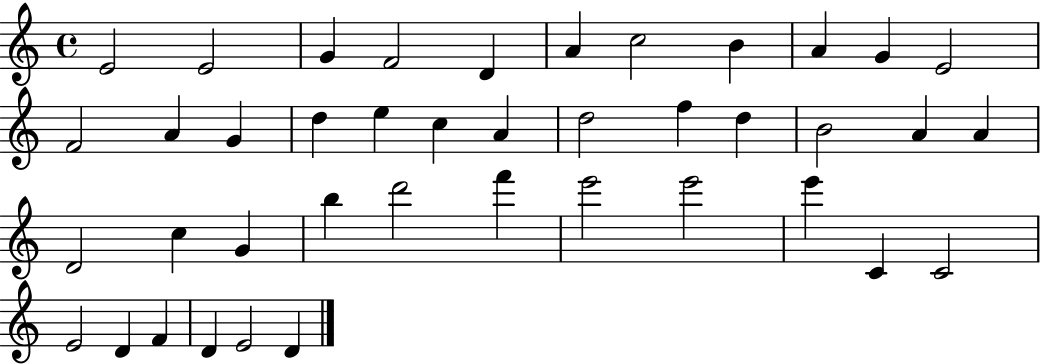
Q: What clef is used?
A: treble